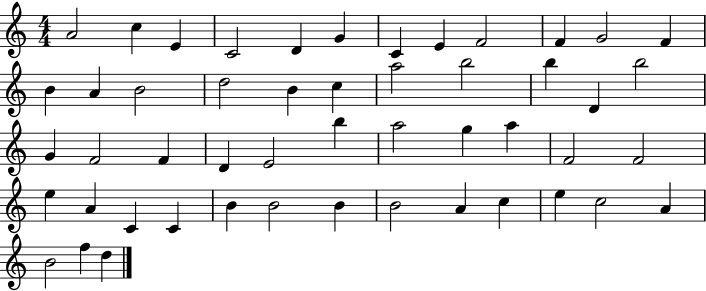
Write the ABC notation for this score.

X:1
T:
M:4/4
L:1/8
K:C
A4 c2 E2 | C4 D2 G2 | C2 E2 F4 | F2 G4 F2 |
B2 A2 B4 | d4 B2 c2 | a4 b4 | b2 D2 b4 |
G2 F4 F2 | D2 E4 b2 | a4 g2 a2 | F4 F4 |
e2 A2 C2 C2 | B2 B4 B2 | B4 A2 c2 | e2 c4 A2 |
B4 f2 d2 |]